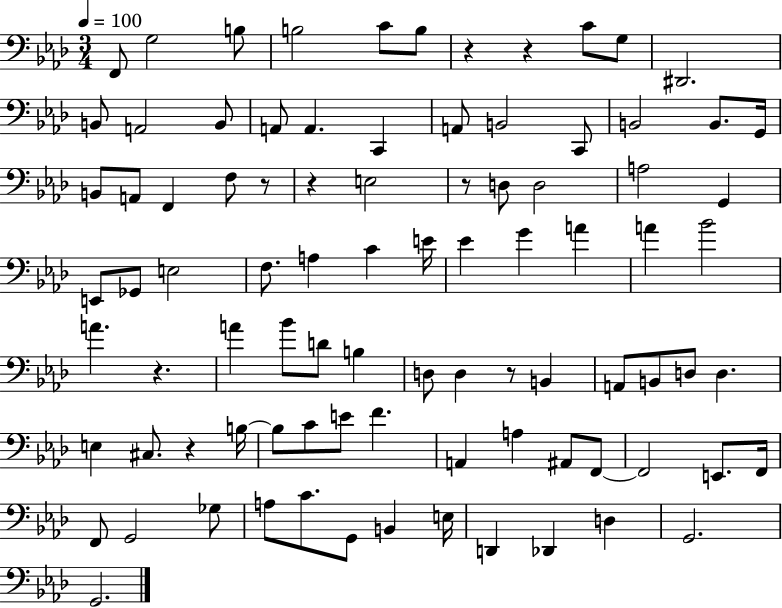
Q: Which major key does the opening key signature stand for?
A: Ab major